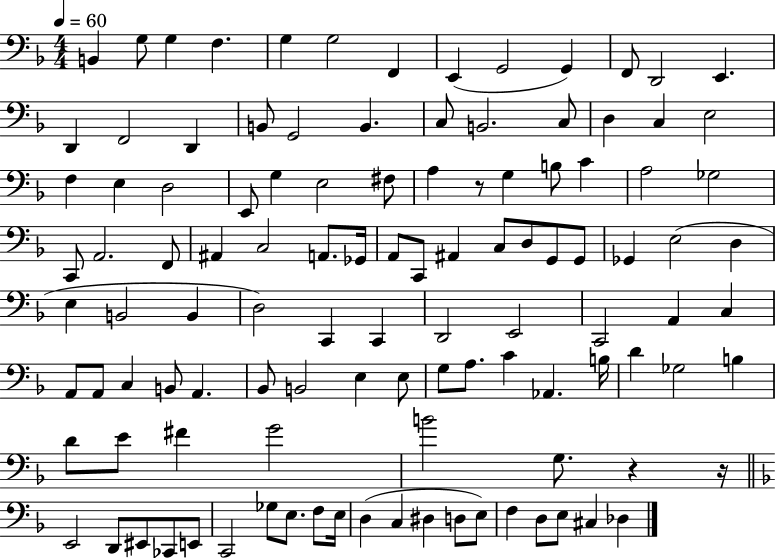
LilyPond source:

{
  \clef bass
  \numericTimeSignature
  \time 4/4
  \key f \major
  \tempo 4 = 60
  b,4 g8 g4 f4. | g4 g2 f,4 | e,4( g,2 g,4) | f,8 d,2 e,4. | \break d,4 f,2 d,4 | b,8 g,2 b,4. | c8 b,2. c8 | d4 c4 e2 | \break f4 e4 d2 | e,8 g4 e2 fis8 | a4 r8 g4 b8 c'4 | a2 ges2 | \break c,8 a,2. f,8 | ais,4 c2 a,8. ges,16 | a,8 c,8 ais,4 c8 d8 g,8 g,8 | ges,4 e2( d4 | \break e4 b,2 b,4 | d2) c,4 c,4 | d,2 e,2 | c,2 a,4 c4 | \break a,8 a,8 c4 b,8 a,4. | bes,8 b,2 e4 e8 | g8 a8. c'4 aes,4. b16 | d'4 ges2 b4 | \break d'8 e'8 fis'4 g'2 | b'2 g8. r4 r16 | \bar "||" \break \key f \major e,2 d,8 eis,8 ces,8 e,8 | c,2 ges8 e8. f8 e16 | d4( c4 dis4 d8 e8) | f4 d8 e8 cis4 des4 | \break \bar "|."
}